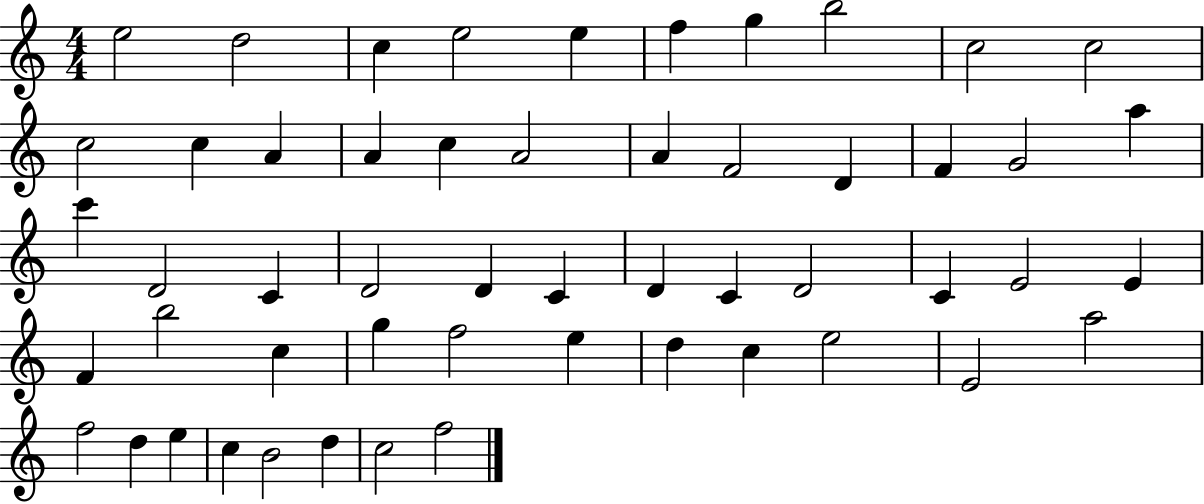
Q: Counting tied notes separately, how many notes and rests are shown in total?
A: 53